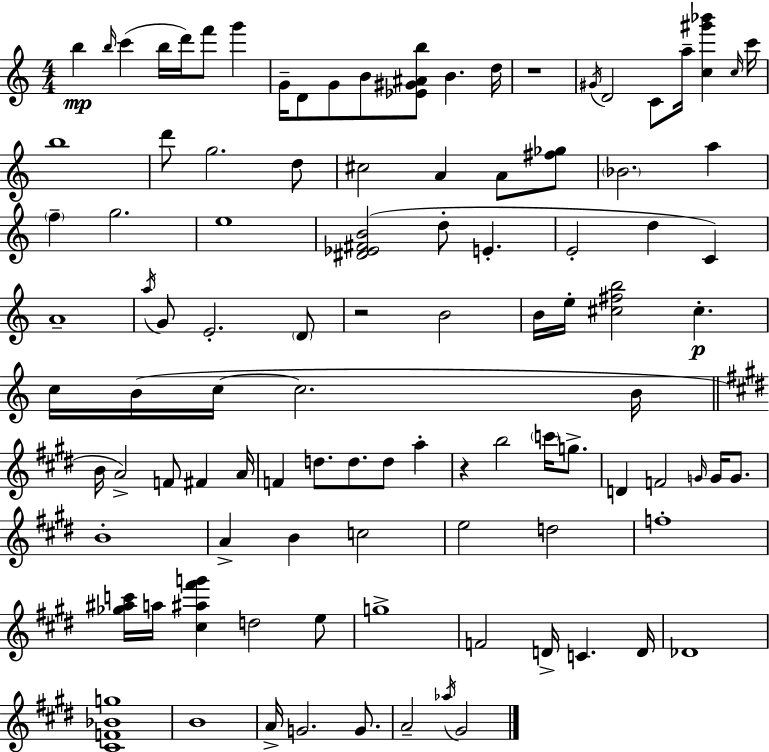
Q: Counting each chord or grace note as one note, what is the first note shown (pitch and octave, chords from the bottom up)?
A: B5